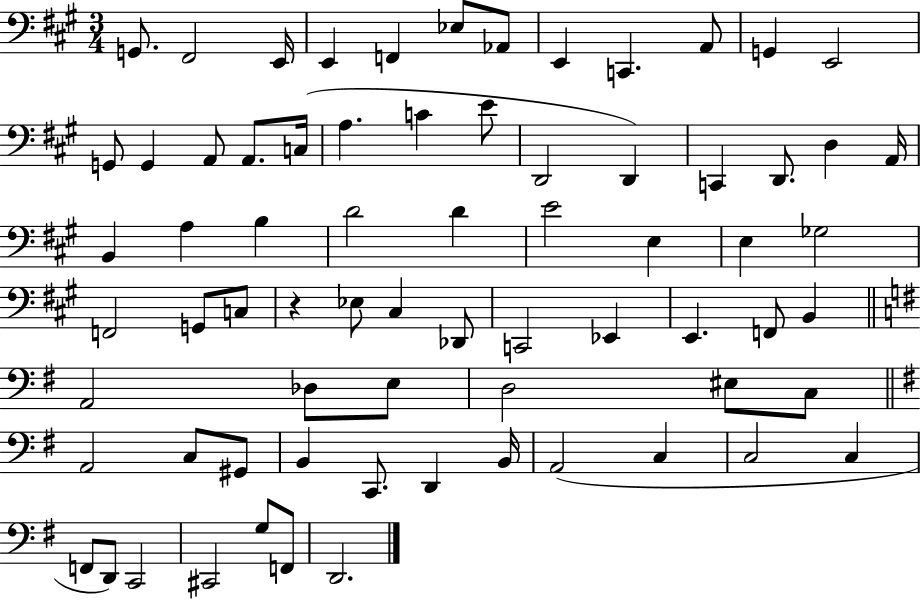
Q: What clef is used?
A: bass